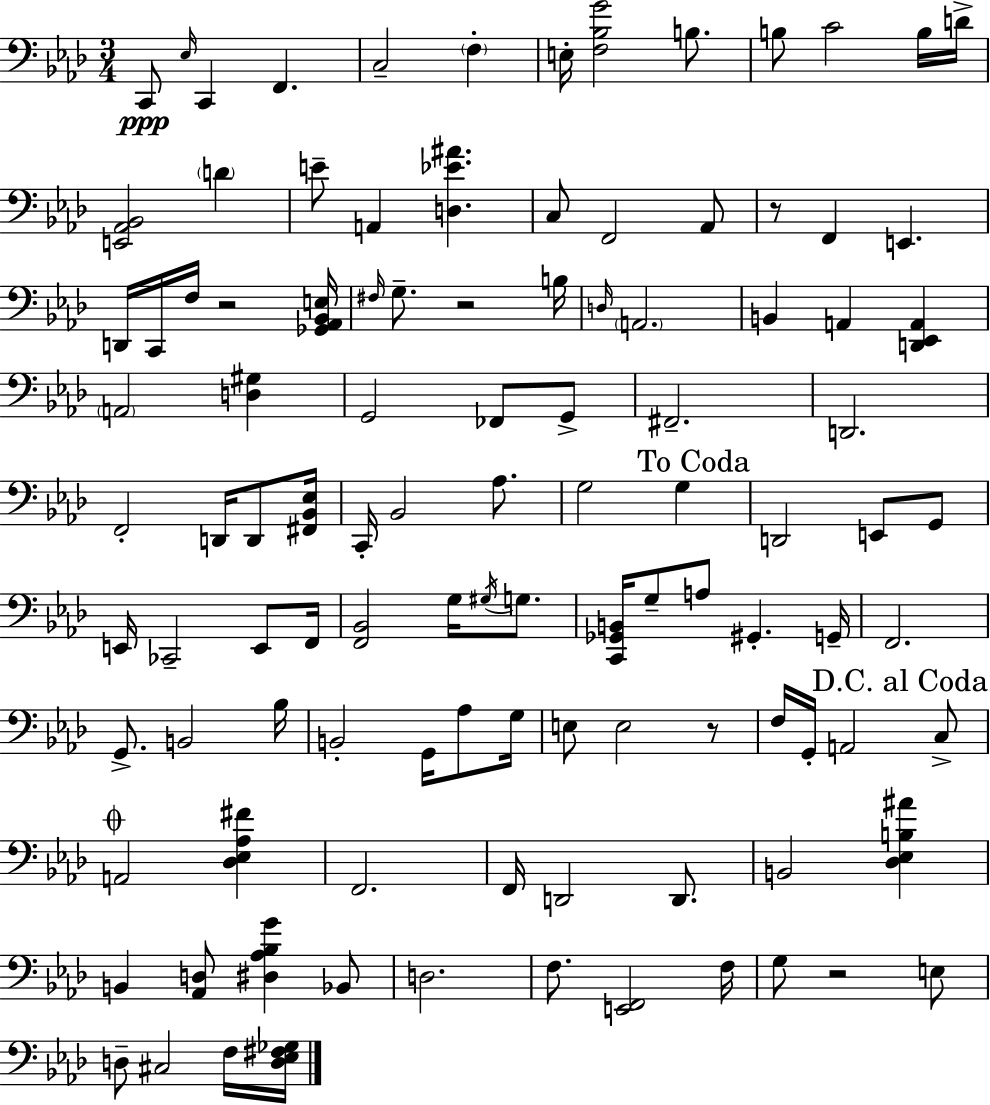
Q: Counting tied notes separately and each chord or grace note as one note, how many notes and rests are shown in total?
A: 108